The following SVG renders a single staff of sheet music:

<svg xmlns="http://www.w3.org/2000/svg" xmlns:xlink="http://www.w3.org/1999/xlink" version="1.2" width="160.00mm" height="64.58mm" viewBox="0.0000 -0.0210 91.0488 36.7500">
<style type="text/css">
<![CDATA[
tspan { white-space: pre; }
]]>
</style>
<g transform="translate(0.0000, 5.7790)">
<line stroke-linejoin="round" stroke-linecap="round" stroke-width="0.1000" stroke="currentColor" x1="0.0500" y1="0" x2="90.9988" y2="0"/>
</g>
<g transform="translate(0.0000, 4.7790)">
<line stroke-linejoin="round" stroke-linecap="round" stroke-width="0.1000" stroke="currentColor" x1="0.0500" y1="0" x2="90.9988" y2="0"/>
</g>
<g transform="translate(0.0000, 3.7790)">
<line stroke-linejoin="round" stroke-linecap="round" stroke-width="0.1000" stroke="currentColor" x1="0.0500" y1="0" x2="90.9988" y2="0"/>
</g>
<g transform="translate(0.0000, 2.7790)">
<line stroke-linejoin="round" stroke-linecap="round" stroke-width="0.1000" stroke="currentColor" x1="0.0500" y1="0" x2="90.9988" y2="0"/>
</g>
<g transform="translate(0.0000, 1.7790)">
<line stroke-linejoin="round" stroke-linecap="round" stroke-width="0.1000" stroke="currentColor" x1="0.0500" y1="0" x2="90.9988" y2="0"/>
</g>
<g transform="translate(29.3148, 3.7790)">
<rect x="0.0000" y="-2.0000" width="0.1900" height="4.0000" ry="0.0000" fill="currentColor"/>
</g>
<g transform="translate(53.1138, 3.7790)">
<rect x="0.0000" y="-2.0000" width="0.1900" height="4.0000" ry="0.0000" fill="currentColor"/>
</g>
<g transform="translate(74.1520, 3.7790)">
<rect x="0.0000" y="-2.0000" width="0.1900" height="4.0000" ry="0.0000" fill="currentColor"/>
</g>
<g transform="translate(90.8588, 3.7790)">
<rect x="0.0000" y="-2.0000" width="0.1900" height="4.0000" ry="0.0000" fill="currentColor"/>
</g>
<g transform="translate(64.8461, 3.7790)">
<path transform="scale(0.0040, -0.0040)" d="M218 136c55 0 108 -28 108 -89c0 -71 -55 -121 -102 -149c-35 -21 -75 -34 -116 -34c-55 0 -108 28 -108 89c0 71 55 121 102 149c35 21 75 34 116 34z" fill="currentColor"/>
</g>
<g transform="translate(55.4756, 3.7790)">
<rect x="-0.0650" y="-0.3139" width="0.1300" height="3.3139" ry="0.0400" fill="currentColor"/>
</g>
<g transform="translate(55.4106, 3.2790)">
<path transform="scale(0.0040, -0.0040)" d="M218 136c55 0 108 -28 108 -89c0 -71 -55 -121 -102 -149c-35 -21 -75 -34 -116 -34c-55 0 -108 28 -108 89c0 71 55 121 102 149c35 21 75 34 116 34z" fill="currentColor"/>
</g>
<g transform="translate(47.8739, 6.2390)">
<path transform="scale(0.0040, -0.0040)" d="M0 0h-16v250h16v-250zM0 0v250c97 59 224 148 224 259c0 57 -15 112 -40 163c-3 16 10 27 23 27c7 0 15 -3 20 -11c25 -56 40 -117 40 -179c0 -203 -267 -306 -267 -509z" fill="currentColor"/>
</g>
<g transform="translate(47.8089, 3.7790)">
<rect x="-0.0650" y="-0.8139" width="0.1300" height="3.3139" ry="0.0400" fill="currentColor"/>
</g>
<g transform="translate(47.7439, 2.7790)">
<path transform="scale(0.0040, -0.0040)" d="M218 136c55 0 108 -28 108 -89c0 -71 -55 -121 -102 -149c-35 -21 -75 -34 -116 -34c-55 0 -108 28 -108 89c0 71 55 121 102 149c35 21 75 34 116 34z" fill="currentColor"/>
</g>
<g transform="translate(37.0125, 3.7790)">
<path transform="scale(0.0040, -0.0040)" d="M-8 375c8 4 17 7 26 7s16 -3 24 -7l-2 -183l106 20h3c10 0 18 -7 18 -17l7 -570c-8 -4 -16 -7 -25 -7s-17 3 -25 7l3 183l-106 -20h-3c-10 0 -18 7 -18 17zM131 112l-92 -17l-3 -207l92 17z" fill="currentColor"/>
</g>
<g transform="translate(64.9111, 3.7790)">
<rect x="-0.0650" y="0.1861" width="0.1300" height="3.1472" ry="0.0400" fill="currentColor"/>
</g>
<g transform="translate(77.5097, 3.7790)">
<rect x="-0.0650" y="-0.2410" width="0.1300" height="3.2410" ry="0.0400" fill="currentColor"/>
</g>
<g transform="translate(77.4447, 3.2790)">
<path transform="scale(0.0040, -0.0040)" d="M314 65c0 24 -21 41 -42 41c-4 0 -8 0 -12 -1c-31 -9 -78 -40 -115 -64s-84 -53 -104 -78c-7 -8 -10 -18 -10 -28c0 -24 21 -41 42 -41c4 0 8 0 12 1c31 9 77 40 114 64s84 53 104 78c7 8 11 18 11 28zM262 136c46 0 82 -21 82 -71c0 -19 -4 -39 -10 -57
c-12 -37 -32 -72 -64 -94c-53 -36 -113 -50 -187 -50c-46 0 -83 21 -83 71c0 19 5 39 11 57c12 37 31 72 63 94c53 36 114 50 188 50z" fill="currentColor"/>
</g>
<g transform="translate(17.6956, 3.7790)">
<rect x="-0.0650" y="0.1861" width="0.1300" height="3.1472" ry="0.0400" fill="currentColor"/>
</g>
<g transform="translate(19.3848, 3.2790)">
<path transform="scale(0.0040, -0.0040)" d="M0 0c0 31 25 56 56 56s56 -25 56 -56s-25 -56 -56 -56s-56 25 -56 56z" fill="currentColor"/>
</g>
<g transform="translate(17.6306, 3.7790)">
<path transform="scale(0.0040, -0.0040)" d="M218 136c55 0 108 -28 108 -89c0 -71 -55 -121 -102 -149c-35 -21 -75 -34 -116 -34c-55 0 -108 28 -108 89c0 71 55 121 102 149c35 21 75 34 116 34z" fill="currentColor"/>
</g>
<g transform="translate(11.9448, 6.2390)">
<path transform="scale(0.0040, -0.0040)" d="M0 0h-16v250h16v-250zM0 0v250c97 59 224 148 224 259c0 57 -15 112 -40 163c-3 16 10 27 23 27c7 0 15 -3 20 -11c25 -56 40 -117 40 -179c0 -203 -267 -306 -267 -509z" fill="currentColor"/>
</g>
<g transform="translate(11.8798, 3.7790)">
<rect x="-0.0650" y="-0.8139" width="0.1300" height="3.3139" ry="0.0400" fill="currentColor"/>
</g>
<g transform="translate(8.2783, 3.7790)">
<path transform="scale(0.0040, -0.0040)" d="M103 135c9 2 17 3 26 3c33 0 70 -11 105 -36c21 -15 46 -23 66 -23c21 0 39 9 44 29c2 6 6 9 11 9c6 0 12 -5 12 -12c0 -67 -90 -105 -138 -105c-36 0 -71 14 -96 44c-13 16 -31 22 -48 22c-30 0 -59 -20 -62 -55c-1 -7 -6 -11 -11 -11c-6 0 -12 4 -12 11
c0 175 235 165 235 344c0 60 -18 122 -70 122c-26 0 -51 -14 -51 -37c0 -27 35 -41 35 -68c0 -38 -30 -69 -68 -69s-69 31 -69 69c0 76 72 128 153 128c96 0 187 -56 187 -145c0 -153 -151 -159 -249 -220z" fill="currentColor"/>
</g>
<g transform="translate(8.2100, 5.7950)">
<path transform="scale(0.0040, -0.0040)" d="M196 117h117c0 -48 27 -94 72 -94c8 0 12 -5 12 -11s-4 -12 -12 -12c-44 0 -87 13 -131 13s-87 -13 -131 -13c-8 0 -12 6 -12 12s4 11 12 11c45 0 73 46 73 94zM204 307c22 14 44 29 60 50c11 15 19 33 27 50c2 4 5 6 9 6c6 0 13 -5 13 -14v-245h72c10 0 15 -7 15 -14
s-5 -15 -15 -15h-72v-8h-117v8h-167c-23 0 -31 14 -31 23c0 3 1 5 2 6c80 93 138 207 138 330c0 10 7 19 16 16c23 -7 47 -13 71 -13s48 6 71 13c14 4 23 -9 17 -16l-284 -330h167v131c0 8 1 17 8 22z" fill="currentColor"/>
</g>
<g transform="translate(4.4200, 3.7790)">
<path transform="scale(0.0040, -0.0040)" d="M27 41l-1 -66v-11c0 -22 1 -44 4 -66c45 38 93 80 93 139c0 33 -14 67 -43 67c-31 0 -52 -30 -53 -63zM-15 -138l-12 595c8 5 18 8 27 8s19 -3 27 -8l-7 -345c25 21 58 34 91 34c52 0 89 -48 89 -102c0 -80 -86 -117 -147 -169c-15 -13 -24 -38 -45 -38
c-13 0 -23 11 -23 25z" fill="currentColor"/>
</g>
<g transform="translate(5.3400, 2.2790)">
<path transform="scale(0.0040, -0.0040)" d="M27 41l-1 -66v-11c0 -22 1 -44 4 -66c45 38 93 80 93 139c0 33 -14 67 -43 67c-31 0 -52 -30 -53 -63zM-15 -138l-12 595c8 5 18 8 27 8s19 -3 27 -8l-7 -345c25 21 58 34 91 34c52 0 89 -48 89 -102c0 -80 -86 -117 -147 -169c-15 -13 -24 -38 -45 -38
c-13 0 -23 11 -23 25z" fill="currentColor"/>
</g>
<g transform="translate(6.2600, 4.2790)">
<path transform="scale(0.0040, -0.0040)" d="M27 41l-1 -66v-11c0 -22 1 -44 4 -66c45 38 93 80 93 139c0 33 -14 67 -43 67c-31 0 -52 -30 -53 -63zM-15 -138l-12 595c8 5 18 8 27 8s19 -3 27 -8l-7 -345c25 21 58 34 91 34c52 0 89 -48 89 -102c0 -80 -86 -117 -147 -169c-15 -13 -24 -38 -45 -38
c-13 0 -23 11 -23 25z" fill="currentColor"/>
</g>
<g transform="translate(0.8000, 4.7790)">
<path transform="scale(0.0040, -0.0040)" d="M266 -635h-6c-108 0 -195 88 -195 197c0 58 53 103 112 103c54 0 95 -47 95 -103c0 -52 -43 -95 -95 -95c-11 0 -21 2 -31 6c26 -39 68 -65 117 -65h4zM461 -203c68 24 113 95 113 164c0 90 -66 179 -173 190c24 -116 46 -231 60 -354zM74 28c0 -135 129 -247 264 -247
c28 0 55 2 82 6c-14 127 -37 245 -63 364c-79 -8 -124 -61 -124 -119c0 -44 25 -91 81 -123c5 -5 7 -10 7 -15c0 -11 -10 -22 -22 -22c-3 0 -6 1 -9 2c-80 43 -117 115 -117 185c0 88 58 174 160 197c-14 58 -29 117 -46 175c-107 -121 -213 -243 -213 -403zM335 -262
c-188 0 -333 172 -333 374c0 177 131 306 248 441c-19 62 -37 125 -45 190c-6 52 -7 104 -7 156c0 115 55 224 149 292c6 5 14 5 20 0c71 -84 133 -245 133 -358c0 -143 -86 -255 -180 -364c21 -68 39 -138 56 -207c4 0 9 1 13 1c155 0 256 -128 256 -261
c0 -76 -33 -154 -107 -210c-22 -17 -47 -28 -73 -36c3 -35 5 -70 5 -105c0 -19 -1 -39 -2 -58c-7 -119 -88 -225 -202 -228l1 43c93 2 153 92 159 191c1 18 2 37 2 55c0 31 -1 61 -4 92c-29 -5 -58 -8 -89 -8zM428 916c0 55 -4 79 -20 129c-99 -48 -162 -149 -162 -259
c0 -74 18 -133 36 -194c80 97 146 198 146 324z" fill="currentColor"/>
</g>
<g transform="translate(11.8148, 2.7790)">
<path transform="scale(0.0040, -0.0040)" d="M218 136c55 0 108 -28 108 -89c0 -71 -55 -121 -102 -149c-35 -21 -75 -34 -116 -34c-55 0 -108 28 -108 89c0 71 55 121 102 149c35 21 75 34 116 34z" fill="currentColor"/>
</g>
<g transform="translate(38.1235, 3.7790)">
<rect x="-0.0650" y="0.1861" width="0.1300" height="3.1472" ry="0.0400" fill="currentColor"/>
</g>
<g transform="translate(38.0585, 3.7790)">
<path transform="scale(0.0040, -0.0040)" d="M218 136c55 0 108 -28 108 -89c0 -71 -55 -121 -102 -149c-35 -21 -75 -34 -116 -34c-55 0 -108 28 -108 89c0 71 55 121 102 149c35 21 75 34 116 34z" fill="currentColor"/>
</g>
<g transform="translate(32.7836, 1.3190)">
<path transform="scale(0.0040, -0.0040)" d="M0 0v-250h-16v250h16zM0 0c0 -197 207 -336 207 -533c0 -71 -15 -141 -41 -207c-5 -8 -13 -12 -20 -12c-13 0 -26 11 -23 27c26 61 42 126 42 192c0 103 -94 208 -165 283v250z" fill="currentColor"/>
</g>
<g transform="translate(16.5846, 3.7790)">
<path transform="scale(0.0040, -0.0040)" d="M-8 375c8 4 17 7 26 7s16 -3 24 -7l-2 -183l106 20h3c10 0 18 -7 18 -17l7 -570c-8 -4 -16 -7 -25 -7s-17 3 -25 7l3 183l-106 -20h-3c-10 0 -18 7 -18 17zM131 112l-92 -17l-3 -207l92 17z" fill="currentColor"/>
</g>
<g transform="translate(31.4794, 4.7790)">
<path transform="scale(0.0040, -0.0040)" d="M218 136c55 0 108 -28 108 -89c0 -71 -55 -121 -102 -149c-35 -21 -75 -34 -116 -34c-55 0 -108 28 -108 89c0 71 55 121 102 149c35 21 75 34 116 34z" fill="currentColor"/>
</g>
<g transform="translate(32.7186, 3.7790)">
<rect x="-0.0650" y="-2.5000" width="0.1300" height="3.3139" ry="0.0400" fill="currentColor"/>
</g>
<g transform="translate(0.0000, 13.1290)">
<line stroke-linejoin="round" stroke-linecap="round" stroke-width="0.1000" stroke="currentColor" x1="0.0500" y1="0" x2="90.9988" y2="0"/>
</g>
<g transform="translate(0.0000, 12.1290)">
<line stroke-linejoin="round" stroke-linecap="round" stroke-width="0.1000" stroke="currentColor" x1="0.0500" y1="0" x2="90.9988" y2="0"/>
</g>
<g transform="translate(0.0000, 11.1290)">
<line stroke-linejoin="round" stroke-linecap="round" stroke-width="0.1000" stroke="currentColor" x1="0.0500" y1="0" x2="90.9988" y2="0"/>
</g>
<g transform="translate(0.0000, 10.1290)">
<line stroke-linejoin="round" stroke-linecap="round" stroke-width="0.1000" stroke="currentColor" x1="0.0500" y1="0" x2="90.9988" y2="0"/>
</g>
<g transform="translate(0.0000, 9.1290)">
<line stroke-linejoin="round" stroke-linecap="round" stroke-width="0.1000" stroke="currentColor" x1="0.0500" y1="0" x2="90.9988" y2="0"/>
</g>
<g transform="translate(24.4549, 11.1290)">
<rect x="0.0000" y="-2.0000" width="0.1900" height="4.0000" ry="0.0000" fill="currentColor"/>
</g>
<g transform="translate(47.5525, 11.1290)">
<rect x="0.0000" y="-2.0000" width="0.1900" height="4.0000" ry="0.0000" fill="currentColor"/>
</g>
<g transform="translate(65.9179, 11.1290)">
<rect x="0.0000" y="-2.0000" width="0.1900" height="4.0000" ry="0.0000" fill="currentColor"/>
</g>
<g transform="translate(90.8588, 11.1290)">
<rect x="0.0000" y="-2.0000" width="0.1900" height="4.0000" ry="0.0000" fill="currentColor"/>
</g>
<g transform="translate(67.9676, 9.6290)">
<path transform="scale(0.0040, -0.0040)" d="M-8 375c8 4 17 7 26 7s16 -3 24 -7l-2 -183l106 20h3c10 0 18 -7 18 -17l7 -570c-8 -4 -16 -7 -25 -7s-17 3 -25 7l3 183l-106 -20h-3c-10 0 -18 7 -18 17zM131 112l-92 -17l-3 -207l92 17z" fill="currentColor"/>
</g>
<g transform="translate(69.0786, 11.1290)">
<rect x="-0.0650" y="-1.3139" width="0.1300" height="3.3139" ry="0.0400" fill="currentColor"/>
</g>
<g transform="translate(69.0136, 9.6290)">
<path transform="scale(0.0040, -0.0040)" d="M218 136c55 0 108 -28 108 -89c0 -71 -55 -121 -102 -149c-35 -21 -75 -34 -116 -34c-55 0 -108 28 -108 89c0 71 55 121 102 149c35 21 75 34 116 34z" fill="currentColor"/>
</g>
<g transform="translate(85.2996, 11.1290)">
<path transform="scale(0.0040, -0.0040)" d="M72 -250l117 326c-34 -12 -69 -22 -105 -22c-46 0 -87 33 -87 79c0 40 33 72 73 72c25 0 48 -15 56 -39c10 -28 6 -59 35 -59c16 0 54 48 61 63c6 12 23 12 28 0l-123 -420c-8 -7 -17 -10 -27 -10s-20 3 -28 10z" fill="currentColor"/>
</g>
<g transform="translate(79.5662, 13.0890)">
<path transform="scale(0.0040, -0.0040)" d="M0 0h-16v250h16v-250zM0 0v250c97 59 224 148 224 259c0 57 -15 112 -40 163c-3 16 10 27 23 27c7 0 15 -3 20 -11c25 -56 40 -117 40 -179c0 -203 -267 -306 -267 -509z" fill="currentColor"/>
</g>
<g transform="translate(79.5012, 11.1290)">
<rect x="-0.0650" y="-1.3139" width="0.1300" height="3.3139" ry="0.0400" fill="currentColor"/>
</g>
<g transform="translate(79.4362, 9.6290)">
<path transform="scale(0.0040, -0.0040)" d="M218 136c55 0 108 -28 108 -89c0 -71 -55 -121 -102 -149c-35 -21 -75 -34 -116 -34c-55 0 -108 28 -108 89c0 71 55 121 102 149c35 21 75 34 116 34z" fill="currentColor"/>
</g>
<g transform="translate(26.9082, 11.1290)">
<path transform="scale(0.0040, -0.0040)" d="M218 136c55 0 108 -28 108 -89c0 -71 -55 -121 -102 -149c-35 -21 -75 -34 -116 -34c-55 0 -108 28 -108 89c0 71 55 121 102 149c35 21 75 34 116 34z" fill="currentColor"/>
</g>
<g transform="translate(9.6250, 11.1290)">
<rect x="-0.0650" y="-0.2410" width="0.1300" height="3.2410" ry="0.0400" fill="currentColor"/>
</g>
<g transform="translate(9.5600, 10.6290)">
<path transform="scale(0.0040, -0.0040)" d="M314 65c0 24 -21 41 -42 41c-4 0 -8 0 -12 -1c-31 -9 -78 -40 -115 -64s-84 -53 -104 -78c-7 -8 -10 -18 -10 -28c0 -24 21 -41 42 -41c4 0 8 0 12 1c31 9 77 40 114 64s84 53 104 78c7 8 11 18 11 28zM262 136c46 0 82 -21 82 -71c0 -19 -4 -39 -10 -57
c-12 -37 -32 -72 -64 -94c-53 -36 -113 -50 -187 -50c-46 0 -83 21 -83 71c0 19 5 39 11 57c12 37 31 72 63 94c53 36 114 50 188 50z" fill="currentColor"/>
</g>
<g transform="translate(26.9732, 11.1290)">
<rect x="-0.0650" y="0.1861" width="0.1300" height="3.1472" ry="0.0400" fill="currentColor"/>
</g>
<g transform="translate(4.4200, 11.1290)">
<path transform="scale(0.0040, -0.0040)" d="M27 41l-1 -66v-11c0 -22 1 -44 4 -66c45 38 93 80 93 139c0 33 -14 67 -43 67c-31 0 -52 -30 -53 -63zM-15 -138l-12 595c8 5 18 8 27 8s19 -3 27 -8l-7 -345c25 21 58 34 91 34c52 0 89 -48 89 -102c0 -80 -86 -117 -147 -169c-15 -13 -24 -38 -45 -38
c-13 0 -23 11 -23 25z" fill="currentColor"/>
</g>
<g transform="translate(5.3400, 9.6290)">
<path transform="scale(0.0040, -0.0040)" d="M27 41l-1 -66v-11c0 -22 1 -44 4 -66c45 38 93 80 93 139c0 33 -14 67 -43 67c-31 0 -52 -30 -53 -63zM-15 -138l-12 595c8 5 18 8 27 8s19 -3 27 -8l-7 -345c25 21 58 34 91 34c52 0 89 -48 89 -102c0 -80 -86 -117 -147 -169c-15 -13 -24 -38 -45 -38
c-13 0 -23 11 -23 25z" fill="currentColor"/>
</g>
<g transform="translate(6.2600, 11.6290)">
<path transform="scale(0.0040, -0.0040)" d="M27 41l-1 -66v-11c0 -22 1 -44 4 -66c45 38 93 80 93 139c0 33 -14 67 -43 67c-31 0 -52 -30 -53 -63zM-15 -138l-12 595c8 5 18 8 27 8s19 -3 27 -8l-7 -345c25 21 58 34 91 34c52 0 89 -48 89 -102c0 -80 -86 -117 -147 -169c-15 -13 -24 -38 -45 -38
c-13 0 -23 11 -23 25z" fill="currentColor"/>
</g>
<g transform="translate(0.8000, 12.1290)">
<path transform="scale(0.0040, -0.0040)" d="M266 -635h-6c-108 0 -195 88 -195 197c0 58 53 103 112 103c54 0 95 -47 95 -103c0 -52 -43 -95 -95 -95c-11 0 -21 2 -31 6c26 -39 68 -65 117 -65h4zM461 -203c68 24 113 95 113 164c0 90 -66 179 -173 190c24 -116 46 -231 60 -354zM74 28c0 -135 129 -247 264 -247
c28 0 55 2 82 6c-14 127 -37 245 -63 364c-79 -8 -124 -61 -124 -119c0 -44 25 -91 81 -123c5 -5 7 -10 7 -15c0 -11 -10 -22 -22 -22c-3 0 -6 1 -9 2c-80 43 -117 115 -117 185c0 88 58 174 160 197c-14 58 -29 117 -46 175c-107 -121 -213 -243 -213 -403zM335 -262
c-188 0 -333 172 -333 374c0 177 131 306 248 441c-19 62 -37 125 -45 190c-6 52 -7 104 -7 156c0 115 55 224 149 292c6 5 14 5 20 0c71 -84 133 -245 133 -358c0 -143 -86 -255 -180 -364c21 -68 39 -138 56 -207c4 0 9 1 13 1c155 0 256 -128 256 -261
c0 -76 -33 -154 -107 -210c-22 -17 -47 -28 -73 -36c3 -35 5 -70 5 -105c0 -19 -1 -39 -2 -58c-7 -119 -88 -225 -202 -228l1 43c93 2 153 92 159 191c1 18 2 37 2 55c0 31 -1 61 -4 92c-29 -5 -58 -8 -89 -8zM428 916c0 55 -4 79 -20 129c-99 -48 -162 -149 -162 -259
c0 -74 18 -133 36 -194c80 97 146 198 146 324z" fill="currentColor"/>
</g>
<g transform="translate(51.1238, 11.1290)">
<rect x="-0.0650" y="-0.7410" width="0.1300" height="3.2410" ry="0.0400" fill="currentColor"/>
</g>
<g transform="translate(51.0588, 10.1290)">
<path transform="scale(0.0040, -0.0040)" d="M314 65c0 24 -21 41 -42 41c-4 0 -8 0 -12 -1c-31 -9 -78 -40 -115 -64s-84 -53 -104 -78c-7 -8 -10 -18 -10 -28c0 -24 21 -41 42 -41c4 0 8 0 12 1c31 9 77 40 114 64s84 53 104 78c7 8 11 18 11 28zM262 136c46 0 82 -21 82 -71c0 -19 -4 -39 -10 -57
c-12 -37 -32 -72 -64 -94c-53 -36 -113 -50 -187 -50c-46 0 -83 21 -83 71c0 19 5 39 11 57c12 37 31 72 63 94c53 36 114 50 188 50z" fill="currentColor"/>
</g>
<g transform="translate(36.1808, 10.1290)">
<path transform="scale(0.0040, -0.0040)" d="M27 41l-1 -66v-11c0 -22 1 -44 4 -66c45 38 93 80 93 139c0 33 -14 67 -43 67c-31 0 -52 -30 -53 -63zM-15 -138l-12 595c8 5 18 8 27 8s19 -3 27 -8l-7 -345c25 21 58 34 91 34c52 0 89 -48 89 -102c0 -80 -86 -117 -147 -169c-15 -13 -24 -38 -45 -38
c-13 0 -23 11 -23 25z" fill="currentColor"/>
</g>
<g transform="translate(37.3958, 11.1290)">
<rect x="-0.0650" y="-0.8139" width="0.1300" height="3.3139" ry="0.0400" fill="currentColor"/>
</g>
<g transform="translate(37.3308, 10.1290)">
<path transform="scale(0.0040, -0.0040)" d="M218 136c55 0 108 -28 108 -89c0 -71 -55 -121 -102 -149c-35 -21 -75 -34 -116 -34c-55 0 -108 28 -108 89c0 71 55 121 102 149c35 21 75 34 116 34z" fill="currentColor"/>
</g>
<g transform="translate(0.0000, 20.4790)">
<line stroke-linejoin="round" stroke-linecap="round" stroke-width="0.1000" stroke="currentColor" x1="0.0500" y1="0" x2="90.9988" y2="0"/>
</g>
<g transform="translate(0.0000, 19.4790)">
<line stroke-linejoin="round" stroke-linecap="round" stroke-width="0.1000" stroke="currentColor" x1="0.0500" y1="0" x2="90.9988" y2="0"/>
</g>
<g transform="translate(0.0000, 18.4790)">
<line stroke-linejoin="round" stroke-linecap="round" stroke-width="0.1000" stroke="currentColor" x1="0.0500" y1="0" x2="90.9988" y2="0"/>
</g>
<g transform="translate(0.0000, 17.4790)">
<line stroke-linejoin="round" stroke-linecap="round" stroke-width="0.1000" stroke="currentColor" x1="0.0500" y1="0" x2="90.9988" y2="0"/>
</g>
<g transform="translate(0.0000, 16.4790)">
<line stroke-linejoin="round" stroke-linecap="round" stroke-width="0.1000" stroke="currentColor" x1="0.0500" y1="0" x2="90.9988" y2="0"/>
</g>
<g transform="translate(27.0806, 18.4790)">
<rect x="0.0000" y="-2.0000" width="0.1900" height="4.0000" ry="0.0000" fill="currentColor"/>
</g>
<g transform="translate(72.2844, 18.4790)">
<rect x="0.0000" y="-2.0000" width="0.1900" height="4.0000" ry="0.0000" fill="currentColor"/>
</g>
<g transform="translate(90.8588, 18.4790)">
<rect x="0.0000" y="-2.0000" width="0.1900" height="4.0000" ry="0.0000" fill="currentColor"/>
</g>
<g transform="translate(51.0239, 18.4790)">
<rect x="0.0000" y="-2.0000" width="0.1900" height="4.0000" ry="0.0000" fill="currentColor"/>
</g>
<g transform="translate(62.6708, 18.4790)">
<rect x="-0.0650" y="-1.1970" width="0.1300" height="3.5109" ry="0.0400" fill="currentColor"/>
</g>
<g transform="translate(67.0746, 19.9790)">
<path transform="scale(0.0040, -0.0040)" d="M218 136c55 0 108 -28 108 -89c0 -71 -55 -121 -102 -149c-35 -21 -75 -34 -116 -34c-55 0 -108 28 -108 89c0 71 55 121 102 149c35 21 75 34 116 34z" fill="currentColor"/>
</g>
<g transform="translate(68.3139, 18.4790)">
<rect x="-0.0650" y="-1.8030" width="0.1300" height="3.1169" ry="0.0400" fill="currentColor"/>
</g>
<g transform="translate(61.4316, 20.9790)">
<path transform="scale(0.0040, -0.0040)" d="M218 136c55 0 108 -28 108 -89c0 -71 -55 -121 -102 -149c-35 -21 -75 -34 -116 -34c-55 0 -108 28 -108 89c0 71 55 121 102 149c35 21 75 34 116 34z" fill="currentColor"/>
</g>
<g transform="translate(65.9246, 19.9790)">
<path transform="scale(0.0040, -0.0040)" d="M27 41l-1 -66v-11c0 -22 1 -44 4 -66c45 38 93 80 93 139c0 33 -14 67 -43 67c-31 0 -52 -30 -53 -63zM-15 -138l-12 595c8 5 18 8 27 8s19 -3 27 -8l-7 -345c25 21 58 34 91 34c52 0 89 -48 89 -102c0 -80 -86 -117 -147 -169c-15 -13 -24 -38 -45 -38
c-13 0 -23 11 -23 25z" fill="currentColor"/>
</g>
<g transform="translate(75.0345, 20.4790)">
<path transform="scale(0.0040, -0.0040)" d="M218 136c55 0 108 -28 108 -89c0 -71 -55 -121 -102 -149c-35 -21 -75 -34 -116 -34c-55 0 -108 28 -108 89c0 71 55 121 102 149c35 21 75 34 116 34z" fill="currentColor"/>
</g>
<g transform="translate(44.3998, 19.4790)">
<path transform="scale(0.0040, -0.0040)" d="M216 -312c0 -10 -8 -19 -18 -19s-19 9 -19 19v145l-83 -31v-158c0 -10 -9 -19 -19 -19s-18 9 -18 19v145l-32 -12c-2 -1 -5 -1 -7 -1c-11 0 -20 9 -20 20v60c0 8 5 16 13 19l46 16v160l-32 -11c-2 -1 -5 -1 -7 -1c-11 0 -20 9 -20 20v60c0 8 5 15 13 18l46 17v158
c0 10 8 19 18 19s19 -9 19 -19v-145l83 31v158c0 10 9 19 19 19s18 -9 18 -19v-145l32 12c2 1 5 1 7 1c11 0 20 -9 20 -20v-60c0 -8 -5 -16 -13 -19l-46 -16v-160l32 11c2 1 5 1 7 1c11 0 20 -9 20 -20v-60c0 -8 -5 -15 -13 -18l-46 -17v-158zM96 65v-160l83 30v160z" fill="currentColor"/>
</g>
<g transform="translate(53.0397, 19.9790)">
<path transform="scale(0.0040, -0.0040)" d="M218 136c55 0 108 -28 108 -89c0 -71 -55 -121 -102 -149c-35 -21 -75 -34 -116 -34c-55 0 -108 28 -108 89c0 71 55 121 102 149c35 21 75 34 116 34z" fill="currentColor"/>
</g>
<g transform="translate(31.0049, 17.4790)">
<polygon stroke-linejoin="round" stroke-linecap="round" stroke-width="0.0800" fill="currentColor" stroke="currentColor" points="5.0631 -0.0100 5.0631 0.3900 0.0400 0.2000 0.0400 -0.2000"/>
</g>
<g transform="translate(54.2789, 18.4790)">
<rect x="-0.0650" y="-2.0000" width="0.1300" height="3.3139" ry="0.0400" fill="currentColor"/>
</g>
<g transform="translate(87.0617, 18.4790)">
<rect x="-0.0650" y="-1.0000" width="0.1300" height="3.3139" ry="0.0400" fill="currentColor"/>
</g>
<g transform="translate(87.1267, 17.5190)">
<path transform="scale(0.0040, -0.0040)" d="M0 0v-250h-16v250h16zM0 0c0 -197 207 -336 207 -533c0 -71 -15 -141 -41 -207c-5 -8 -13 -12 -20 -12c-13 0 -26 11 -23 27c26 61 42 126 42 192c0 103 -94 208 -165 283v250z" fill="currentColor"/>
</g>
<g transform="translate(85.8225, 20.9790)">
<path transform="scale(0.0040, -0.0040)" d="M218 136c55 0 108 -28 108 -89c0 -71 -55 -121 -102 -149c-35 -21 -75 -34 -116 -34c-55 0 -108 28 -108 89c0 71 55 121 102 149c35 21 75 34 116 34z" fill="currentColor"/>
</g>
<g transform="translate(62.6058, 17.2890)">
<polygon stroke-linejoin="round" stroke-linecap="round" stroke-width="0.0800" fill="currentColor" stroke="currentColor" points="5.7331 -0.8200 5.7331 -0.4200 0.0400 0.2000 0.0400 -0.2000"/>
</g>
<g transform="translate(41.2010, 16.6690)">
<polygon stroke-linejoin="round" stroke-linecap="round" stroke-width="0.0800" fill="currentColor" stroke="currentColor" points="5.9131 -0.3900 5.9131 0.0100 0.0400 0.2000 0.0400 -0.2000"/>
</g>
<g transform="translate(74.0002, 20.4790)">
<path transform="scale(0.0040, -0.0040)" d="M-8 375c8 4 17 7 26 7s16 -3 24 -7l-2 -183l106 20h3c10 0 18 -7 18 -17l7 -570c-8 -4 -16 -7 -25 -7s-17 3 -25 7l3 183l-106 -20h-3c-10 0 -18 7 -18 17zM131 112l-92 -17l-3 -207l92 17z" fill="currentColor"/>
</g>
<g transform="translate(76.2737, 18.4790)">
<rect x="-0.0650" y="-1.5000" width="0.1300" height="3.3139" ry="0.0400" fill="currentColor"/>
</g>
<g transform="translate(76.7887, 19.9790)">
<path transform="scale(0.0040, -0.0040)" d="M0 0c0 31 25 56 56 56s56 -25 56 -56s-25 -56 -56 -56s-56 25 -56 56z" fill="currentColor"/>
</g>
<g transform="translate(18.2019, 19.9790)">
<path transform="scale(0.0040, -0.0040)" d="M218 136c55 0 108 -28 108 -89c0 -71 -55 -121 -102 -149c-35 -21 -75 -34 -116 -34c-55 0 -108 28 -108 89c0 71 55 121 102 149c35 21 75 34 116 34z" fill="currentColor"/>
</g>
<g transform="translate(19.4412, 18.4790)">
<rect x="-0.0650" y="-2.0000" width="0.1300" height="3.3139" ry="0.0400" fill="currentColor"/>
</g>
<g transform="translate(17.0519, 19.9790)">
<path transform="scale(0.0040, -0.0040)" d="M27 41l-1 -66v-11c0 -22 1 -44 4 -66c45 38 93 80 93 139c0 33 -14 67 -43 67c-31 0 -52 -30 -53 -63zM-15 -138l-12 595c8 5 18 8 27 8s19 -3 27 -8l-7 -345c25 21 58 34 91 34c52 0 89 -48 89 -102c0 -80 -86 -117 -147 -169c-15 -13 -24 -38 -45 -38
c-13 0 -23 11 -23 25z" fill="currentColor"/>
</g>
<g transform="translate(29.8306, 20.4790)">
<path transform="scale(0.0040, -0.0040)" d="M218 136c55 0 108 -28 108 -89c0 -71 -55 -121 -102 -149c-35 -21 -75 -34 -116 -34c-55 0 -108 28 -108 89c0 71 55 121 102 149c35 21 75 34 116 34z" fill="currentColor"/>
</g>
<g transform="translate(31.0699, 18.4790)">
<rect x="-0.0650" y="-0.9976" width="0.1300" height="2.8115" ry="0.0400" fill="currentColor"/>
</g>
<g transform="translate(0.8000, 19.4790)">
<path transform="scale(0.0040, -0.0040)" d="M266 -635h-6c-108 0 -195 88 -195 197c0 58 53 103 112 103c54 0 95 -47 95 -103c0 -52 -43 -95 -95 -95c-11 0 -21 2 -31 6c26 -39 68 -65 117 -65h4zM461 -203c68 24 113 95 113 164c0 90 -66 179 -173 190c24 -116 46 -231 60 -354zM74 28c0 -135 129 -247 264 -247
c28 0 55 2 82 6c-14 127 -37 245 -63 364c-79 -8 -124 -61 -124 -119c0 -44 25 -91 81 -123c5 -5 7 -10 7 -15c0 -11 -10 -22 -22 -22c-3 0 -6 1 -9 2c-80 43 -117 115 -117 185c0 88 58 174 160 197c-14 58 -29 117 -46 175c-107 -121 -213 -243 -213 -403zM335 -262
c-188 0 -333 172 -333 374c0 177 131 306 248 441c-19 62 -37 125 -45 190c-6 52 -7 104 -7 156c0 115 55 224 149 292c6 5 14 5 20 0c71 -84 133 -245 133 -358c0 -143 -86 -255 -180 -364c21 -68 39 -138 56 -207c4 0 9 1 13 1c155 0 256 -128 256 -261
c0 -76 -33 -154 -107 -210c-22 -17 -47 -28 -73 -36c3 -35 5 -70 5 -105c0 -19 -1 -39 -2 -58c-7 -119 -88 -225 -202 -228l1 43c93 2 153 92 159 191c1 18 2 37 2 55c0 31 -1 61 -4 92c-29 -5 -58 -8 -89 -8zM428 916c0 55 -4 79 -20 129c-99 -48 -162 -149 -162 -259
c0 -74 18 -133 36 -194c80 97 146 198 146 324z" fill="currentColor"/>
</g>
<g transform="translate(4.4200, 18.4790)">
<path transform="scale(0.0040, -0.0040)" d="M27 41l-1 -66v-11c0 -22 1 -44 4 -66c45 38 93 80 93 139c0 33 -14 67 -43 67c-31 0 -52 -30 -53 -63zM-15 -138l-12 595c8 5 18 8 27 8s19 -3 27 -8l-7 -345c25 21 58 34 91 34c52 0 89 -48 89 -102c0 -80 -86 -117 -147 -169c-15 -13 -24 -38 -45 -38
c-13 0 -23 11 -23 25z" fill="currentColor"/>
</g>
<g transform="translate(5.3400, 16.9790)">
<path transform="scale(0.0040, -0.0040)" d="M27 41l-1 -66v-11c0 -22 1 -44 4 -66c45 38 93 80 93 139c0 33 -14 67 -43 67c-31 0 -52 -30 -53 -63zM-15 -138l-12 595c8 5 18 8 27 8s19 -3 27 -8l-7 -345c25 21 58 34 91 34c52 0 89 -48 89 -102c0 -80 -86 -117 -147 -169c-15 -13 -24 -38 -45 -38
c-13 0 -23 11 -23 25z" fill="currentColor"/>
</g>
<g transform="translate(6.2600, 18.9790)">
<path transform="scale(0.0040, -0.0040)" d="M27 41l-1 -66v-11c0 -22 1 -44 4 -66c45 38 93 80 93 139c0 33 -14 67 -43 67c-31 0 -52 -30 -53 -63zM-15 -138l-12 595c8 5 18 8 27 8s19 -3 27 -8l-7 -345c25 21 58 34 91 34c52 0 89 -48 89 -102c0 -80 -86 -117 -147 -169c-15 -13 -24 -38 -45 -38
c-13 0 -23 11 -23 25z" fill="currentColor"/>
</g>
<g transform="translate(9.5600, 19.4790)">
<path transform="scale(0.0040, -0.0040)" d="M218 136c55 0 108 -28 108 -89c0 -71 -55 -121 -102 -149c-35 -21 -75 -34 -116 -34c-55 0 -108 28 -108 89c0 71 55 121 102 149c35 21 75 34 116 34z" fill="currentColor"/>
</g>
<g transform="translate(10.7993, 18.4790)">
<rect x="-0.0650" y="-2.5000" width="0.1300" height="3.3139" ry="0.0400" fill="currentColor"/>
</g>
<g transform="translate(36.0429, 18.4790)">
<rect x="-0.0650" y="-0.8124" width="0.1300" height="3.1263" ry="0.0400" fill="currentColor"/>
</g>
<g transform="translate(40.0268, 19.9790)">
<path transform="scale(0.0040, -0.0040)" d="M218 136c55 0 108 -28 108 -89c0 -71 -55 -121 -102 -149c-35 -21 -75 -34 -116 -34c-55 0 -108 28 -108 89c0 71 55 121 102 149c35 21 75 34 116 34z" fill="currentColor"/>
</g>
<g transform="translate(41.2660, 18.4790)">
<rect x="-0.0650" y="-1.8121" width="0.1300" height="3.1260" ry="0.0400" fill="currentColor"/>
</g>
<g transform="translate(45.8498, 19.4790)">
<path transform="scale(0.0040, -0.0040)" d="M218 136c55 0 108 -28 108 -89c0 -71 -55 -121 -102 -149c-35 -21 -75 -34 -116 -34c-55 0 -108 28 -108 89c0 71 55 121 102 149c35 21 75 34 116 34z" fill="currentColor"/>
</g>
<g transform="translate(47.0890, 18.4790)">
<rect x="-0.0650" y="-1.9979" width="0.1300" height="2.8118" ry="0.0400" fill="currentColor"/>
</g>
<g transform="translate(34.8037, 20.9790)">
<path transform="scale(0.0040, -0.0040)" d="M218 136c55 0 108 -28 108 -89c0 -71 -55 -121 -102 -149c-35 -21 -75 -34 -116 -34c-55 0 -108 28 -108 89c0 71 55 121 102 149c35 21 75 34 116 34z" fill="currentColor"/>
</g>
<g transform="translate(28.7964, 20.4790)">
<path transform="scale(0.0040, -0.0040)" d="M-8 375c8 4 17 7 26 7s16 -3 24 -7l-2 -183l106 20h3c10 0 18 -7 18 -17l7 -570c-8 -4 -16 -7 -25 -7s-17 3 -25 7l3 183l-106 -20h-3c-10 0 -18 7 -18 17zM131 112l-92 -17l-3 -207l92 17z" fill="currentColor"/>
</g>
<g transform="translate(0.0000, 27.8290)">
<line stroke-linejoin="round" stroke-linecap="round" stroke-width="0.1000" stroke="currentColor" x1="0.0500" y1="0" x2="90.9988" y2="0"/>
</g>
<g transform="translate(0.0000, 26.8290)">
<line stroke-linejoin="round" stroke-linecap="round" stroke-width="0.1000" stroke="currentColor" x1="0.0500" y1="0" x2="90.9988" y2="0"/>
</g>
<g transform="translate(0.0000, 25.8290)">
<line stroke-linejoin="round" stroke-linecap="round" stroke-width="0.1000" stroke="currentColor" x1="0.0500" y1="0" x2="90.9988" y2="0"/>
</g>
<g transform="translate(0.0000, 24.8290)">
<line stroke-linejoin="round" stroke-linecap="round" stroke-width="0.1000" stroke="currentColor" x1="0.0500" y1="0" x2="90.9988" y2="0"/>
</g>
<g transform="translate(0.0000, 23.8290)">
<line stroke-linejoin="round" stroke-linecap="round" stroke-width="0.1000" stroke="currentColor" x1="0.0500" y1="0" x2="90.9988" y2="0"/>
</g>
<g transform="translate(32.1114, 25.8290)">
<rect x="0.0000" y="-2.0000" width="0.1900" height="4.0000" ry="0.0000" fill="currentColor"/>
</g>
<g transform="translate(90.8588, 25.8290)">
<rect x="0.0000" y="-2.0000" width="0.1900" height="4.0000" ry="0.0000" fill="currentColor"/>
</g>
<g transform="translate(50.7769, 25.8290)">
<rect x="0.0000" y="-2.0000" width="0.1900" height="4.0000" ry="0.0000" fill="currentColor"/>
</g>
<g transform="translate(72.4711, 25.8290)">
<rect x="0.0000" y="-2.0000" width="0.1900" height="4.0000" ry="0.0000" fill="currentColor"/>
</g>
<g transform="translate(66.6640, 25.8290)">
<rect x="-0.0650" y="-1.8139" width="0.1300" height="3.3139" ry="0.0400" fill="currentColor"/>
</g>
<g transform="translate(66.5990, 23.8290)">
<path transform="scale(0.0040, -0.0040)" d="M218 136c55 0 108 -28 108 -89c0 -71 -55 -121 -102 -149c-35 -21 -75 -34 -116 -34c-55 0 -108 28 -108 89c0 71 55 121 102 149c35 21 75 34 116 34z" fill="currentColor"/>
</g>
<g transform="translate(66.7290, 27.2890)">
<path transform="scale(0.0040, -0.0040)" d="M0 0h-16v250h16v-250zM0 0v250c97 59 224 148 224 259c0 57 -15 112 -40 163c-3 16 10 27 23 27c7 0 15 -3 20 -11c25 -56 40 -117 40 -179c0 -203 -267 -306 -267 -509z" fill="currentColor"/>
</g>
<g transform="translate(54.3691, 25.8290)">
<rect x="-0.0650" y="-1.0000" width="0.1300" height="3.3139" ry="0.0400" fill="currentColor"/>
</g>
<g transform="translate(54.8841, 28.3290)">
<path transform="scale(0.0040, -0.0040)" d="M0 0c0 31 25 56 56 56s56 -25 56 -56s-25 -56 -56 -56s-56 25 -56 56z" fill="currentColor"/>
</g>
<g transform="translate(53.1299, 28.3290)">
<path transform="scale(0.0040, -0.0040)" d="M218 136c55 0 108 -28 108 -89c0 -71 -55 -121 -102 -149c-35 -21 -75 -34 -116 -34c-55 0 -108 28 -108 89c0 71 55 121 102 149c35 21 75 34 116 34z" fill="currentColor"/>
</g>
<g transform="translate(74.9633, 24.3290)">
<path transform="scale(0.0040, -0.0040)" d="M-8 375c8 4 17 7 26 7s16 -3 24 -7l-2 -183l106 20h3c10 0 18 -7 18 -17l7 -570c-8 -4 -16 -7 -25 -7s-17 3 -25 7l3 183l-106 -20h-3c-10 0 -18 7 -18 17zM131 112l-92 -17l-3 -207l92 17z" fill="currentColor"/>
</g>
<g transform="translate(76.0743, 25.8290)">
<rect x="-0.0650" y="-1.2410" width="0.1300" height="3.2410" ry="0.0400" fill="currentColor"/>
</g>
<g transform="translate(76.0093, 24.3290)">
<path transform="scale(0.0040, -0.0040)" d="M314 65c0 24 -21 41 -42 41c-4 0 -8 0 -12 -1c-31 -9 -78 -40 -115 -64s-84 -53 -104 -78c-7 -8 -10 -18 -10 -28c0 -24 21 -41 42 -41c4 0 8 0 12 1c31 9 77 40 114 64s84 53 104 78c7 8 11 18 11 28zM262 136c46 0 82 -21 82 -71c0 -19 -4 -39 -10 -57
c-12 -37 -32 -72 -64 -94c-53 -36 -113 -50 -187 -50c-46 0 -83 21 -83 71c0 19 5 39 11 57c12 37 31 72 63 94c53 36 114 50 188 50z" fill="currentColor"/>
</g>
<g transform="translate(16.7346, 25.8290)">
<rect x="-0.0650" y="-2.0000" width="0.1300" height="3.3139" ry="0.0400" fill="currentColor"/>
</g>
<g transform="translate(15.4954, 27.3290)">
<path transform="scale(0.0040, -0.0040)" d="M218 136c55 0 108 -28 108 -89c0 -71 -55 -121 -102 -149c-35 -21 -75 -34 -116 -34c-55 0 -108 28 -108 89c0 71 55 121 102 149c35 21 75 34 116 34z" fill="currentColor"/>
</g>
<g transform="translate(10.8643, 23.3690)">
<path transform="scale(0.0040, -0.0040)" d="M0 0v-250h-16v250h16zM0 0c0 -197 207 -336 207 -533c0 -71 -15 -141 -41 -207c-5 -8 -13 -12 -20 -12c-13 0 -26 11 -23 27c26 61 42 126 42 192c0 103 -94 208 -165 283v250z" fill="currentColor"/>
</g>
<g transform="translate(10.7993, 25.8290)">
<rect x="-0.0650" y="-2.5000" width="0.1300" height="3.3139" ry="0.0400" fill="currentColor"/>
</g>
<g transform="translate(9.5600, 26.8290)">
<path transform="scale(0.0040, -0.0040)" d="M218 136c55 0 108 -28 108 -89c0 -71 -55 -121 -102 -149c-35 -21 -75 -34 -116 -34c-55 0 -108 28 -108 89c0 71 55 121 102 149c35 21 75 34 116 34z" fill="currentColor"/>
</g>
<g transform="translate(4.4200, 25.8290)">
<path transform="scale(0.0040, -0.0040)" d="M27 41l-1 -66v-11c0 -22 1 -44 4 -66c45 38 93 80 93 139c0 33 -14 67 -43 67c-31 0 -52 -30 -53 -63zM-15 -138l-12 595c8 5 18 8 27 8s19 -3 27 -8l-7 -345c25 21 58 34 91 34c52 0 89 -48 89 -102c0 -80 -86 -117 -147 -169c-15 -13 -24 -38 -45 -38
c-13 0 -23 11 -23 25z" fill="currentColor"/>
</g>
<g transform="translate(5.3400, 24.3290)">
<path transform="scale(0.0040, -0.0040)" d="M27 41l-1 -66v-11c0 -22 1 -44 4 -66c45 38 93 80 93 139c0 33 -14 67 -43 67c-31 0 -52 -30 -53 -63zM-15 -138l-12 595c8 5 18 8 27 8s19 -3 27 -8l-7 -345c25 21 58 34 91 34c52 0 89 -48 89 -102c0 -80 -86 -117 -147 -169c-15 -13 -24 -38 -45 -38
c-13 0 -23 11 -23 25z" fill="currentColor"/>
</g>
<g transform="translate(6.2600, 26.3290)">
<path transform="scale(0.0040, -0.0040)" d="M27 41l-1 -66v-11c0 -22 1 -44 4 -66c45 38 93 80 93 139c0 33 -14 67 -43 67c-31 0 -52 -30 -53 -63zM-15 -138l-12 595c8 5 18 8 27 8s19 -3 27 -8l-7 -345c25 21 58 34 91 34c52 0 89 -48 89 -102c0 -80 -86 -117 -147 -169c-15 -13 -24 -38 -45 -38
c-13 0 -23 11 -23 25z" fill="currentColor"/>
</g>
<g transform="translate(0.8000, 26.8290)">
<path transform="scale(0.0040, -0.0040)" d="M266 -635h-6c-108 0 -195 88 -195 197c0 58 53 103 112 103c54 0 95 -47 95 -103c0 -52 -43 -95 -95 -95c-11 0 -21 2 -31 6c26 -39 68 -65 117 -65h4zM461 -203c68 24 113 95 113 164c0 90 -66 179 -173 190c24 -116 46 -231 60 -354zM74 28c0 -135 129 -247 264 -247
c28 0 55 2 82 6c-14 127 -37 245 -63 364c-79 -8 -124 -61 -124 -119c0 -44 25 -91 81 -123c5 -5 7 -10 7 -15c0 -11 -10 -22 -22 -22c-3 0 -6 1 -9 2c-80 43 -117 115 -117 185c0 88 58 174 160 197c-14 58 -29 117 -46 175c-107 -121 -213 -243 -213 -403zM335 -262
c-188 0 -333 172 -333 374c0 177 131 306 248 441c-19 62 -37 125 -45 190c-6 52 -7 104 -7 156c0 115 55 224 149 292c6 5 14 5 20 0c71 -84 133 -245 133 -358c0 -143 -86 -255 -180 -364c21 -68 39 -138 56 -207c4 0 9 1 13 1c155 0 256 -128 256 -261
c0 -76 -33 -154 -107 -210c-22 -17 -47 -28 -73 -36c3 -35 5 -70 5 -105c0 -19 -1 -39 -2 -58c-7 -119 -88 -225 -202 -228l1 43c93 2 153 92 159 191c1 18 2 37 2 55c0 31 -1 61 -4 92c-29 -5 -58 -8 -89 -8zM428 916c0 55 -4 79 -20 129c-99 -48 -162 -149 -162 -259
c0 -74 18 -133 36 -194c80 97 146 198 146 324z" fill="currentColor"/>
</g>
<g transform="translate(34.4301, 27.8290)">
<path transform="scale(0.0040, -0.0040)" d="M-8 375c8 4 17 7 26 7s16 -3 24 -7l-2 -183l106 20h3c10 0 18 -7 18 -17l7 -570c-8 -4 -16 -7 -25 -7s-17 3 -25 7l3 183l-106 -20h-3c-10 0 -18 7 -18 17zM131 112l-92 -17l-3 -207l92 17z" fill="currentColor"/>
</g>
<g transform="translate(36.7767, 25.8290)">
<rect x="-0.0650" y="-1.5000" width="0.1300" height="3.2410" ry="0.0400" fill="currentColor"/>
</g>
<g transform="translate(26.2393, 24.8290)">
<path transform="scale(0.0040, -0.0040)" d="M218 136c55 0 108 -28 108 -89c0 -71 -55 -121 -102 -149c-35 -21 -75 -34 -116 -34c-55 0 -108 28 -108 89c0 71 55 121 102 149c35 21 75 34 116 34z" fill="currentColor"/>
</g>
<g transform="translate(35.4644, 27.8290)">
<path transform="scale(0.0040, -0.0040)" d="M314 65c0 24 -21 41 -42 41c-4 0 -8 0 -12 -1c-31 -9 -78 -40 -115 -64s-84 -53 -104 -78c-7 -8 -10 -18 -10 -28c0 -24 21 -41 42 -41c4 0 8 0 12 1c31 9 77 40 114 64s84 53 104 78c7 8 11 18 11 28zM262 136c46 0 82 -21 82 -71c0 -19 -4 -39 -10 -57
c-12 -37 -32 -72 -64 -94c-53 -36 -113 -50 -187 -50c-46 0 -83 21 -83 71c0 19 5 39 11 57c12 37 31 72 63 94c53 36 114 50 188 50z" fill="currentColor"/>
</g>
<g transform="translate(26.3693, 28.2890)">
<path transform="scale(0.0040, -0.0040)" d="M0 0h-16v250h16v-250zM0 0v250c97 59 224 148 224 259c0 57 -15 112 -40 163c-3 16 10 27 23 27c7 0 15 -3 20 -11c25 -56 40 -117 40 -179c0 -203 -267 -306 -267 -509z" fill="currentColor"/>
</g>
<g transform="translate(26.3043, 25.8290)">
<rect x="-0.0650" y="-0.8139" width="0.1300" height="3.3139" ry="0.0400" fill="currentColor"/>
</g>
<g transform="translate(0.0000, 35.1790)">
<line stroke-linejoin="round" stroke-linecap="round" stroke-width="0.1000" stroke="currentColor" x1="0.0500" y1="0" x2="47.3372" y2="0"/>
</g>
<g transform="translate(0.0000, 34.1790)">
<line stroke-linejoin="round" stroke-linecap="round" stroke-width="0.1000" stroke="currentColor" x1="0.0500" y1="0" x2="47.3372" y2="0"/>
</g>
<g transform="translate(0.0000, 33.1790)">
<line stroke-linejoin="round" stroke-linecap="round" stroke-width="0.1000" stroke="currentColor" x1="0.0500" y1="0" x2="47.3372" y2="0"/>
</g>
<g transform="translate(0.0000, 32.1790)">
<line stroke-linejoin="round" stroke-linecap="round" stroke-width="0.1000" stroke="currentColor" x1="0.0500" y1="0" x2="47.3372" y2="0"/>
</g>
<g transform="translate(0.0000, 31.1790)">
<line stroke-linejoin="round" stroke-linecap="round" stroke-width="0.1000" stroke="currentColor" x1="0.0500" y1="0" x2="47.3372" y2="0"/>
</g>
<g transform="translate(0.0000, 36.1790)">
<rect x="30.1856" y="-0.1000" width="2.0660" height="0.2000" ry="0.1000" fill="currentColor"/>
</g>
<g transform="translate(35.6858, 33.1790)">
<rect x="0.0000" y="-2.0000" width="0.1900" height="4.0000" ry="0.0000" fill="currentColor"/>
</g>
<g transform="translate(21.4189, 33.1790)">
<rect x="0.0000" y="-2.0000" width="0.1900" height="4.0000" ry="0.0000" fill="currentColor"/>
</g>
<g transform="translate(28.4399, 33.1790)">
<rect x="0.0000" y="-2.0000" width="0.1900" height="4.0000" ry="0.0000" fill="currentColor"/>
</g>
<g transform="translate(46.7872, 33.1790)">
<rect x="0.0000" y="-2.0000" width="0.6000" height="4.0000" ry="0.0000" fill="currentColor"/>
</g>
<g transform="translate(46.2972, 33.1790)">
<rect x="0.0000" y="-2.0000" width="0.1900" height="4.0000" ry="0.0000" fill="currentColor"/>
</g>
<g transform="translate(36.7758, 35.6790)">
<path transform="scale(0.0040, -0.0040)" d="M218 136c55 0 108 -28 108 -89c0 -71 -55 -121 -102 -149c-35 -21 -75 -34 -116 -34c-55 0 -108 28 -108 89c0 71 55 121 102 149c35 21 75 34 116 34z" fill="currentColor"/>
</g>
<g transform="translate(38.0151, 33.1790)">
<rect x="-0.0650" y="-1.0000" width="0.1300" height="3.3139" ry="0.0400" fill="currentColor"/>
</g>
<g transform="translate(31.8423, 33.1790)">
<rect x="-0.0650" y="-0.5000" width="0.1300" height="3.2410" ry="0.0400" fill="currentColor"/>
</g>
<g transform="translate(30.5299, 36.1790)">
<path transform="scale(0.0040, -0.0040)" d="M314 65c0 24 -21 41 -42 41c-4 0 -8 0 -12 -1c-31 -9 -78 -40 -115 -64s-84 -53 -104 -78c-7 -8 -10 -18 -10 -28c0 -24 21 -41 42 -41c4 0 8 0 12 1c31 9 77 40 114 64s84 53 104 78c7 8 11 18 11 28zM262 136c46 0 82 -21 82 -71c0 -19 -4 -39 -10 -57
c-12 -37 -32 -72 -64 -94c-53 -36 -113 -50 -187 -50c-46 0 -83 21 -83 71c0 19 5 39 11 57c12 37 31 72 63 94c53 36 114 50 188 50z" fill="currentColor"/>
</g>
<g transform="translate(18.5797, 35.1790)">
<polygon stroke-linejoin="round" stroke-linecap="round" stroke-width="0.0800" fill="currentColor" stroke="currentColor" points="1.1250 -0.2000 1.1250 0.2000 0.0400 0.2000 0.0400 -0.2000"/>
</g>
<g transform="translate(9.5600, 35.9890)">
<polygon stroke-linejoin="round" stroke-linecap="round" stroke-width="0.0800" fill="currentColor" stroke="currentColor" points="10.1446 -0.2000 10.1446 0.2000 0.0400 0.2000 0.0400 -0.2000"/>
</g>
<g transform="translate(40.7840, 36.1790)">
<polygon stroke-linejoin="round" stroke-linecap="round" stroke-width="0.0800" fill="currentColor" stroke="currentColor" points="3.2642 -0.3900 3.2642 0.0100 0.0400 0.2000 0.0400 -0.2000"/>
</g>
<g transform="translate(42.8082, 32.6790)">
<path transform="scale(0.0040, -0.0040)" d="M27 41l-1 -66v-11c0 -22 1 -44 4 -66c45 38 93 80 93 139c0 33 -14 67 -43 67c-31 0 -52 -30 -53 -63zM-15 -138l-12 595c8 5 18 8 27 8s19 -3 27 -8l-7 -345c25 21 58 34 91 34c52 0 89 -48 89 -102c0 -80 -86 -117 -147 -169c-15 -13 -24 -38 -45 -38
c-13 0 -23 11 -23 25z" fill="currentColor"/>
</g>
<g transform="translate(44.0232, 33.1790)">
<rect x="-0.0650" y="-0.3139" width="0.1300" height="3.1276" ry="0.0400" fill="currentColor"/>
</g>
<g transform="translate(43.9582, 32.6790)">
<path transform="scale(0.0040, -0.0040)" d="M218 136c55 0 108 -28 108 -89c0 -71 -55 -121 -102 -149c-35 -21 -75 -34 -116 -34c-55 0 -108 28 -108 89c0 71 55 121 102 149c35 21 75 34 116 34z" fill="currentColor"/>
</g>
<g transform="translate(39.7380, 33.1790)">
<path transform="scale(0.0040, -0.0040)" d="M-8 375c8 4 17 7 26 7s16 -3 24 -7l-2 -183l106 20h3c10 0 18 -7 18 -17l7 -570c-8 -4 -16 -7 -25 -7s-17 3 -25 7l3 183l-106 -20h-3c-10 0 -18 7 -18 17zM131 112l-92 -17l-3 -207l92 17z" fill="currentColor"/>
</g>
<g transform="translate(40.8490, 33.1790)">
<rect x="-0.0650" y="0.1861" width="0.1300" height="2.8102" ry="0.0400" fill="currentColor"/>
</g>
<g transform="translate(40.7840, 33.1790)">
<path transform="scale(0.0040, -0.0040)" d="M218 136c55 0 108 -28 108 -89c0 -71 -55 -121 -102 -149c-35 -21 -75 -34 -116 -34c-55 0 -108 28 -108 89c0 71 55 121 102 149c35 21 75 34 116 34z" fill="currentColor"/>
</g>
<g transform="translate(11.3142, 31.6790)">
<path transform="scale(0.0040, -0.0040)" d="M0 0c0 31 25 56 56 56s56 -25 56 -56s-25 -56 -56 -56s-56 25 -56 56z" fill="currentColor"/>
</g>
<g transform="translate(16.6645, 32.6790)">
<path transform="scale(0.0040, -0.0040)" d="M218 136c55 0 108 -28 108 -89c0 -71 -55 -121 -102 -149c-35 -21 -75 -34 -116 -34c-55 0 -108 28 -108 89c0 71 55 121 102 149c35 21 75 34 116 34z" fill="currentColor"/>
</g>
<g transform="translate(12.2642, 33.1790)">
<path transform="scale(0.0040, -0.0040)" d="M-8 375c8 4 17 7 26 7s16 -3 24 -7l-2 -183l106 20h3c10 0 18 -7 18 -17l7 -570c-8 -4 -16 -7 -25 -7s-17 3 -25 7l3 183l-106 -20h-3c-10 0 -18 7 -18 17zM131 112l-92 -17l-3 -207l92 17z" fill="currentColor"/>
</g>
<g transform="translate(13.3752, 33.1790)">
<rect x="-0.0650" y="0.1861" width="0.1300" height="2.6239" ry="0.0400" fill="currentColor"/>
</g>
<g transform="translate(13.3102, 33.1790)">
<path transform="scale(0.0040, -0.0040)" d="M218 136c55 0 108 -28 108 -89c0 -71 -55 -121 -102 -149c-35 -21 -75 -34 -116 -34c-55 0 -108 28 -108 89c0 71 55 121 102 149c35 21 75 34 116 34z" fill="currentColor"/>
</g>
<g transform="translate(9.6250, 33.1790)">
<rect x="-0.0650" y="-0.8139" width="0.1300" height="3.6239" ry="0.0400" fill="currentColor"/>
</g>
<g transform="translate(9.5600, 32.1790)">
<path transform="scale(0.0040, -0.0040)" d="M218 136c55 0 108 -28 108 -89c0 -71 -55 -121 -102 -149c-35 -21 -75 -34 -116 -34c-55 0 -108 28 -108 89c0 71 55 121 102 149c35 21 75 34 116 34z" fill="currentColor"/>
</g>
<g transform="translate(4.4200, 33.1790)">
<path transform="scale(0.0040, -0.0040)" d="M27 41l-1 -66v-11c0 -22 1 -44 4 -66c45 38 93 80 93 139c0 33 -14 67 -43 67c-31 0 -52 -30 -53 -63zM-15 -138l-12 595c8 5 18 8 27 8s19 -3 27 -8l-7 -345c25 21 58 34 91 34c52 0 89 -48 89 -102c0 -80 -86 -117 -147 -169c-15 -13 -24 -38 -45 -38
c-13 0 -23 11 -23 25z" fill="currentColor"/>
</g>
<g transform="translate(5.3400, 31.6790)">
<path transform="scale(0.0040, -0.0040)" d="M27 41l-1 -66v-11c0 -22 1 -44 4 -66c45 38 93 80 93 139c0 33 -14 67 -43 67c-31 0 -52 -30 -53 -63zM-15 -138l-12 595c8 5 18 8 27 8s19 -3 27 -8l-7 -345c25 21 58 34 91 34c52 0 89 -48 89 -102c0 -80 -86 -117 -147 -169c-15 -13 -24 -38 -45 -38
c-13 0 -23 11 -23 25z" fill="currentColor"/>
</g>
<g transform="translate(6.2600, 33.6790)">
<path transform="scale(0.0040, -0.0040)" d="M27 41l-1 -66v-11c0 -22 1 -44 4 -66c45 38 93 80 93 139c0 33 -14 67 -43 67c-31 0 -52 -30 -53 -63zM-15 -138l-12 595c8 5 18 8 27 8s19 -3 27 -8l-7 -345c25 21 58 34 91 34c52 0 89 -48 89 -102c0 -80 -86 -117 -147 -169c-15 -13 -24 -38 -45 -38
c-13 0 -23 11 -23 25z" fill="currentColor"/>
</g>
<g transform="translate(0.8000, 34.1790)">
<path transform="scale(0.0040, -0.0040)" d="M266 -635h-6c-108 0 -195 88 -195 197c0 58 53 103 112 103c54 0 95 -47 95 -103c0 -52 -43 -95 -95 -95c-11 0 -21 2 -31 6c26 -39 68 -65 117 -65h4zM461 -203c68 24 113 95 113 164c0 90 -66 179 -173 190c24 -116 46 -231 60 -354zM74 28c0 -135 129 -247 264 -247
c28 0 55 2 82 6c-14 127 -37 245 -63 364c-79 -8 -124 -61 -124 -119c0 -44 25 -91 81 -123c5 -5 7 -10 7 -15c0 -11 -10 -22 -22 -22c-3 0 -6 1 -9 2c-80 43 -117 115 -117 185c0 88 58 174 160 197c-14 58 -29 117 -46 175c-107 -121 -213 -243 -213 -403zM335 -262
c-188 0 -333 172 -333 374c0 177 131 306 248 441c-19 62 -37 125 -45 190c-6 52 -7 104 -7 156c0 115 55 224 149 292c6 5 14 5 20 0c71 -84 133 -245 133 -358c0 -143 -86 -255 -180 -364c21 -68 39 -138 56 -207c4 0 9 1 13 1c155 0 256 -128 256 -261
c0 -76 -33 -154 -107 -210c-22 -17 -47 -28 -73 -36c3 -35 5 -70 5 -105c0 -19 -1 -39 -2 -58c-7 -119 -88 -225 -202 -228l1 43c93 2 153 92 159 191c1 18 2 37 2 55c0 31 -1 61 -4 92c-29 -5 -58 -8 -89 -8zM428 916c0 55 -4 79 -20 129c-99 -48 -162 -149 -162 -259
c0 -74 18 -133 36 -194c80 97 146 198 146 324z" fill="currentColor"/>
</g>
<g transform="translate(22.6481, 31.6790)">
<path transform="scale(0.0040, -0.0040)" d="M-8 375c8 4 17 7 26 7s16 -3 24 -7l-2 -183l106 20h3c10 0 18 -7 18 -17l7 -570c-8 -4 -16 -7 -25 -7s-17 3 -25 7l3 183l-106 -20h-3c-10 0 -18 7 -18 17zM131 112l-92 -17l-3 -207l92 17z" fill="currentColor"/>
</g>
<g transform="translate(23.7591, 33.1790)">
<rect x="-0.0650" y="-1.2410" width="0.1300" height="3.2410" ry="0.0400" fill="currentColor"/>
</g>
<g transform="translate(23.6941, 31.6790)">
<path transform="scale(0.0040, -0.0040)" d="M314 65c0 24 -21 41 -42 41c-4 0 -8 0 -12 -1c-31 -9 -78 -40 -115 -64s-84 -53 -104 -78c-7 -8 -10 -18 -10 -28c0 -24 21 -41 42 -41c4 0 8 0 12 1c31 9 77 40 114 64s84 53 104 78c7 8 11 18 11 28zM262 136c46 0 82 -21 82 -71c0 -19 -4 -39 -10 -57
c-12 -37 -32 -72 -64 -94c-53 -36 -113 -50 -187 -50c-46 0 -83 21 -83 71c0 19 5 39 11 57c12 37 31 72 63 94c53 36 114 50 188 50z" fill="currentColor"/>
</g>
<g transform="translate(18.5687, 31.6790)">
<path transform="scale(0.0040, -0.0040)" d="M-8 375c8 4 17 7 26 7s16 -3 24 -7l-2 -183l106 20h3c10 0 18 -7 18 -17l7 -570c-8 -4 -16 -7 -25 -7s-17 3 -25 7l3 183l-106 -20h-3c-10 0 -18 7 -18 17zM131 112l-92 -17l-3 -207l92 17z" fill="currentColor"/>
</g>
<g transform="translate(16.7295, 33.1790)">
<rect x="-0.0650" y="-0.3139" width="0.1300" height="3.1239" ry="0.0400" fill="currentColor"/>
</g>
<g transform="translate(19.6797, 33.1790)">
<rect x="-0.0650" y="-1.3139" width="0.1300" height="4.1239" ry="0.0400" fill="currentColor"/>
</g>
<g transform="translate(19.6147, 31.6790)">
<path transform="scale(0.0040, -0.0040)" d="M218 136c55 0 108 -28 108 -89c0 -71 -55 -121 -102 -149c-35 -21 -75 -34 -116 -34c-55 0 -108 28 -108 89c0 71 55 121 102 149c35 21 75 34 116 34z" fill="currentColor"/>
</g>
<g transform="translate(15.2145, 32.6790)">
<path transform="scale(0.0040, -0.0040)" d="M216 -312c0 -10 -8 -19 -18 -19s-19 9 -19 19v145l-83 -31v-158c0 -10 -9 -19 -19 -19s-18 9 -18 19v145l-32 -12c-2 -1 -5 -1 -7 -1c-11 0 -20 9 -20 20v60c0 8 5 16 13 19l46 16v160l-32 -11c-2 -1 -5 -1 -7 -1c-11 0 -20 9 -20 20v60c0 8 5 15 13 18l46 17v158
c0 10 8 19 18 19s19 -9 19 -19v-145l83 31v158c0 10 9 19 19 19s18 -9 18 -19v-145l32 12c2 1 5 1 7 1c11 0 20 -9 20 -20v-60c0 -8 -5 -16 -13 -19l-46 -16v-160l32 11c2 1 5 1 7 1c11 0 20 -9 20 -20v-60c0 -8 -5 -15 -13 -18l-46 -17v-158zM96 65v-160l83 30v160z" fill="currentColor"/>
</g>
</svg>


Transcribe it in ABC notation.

X:1
T:
M:2/4
L:1/8
K:Eb
d =B3 | G =B2 d | c2 B2 | c4 |
c4 | B2 _d2 | d4 | =e2 =e z |
G2 _F2 | =E D F ^G | F2 D _F | =E3 D |
G F2 d | =E4 | D3 f | =e4 |
d3/2 =B ^c =e/2 | =e4 | C4 | D2 =B _c |]